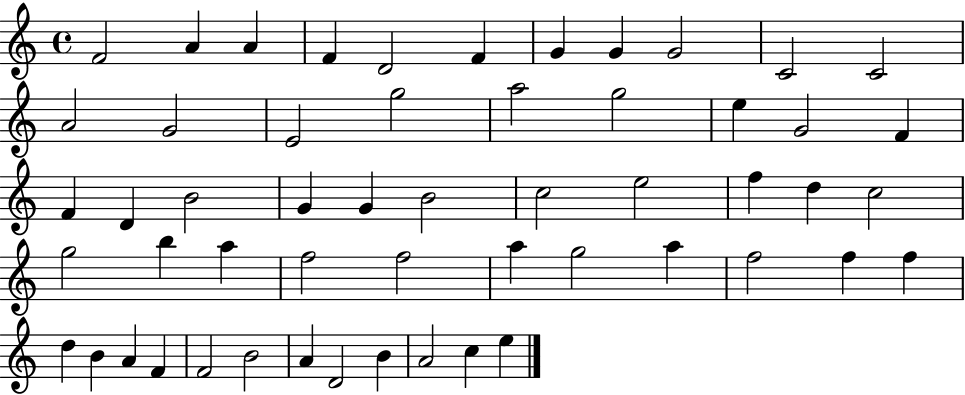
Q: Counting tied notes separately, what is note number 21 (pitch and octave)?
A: F4